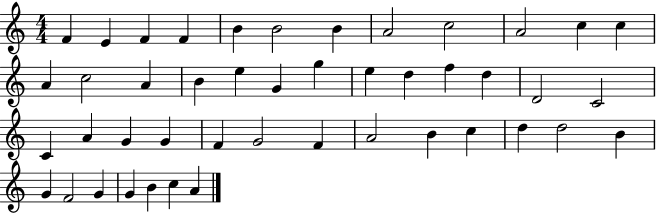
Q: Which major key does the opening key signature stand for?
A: C major